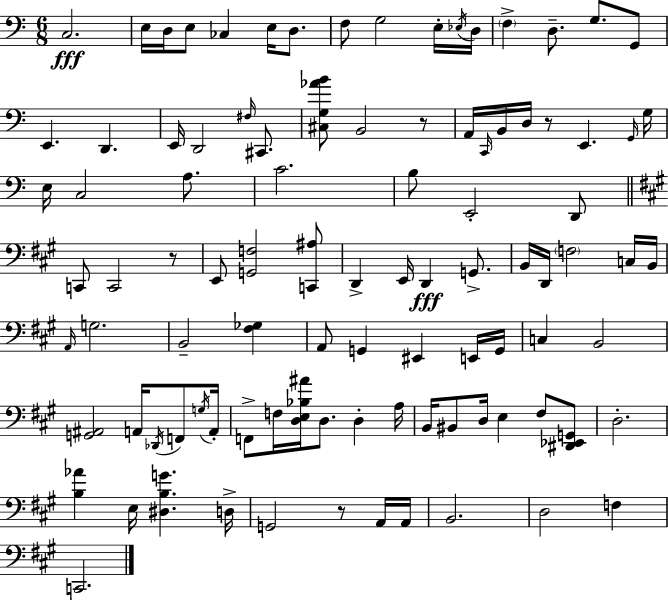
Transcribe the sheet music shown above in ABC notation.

X:1
T:
M:6/8
L:1/8
K:C clef=bass
!fff!C,6 | E,/2 D,/2 E, _C,2 E,/2 D,3/2 | F, G,4 .E,/2 {/_E,/2} D,/2 | !accent!F,2 !tenuto!D,3/2 G,3/2 G,, |
E,,3 D,,3 | E,,/2 D,,4 {^F,/2} ^C,,3/2 | [^C,G,_AB] B,,4 z | A,,/2 {C,,/2} B,,/2 D,/2 z E,,3 {G,,/2} G,/2 |
E,/2 C,4 A,3/2 | C6 | B, .E,,4 D,, ||
K:A clef=bass
=C,, =C,,4 z | E,, [=G,,=F,]4 [=C,,^A,] | !accent!D,,2 E,,/2 !fff!D,,2 !accent!=G,,3/2 | B,,/2 D,,/2 =F,4 =C,/2 B,,/2 |
{A,,/2} =G,6 | !tenuto!B,,4 [F,_G,]2 | A,, =G,,2 ^E,,2 =E,,/2 =G,,/2 | =C,2 B,,4 |
[=G,,^A,,]4 =A,,/2 {/_D,,/2} =F,, {/=G,/2} .=A,,/2 | !accent!=F,, =F,/2 [D,E,_B,^A]/2 D,3/2 .D,2 =A,/2 | B,,/2 ^B,, D,/2 E,2 F, [^D,,_E,,=G,,] | .D,6 |
[B,_A]2 E,/2 [^D,B,=G]3 !accent!=D,/2 | =G,,4 z A,,/2 A,,/2 | B,,6 | D,4 =F,2 |
=C,,6 |]